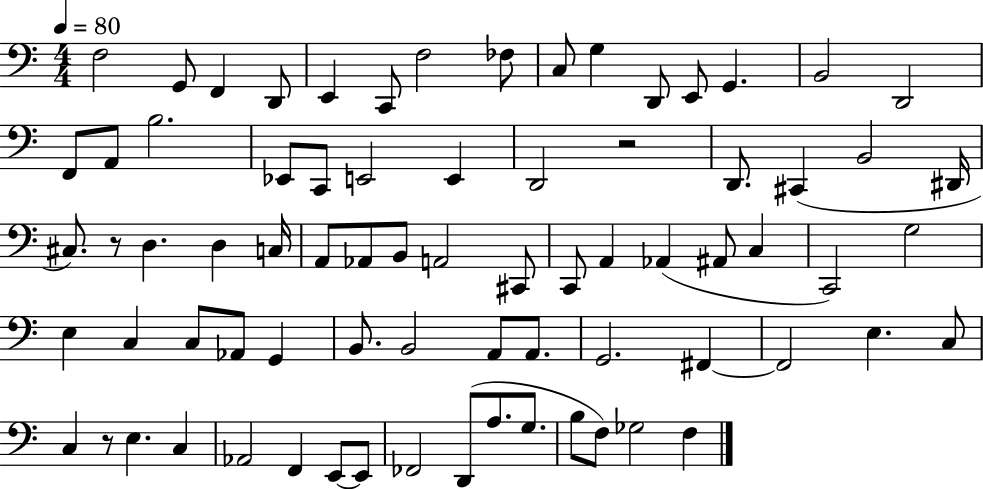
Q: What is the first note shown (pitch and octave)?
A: F3